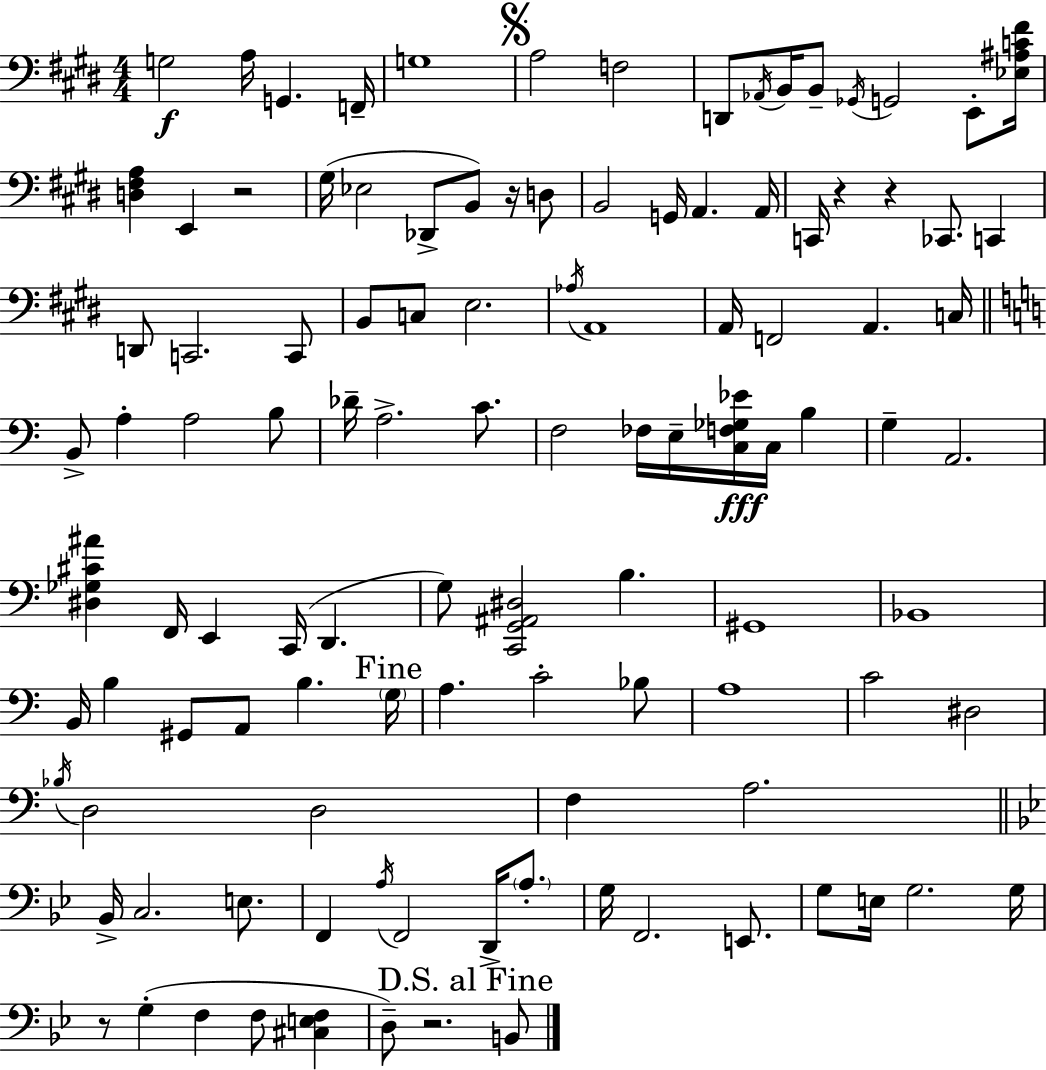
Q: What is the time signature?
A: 4/4